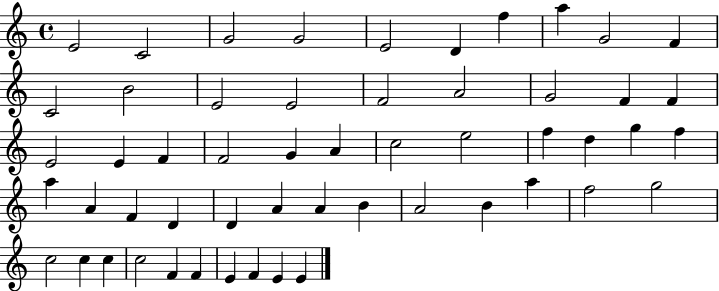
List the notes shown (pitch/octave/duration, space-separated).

E4/h C4/h G4/h G4/h E4/h D4/q F5/q A5/q G4/h F4/q C4/h B4/h E4/h E4/h F4/h A4/h G4/h F4/q F4/q E4/h E4/q F4/q F4/h G4/q A4/q C5/h E5/h F5/q D5/q G5/q F5/q A5/q A4/q F4/q D4/q D4/q A4/q A4/q B4/q A4/h B4/q A5/q F5/h G5/h C5/h C5/q C5/q C5/h F4/q F4/q E4/q F4/q E4/q E4/q